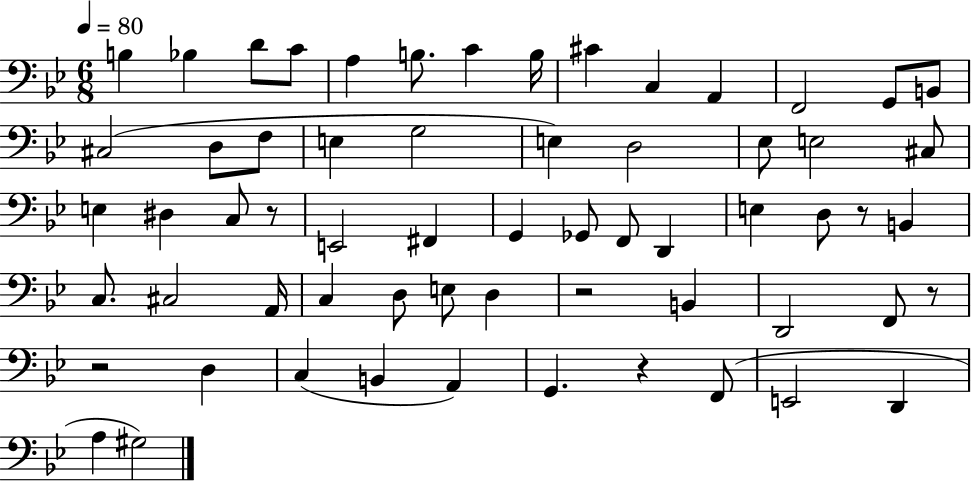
B3/q Bb3/q D4/e C4/e A3/q B3/e. C4/q B3/s C#4/q C3/q A2/q F2/h G2/e B2/e C#3/h D3/e F3/e E3/q G3/h E3/q D3/h Eb3/e E3/h C#3/e E3/q D#3/q C3/e R/e E2/h F#2/q G2/q Gb2/e F2/e D2/q E3/q D3/e R/e B2/q C3/e. C#3/h A2/s C3/q D3/e E3/e D3/q R/h B2/q D2/h F2/e R/e R/h D3/q C3/q B2/q A2/q G2/q. R/q F2/e E2/h D2/q A3/q G#3/h